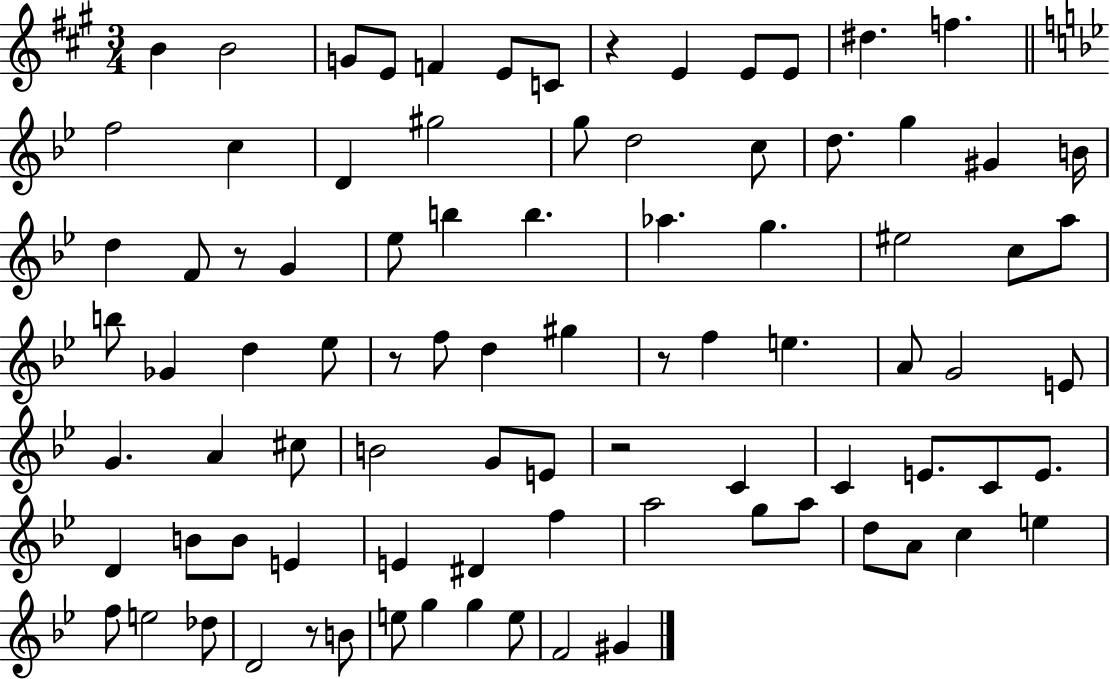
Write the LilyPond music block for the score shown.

{
  \clef treble
  \numericTimeSignature
  \time 3/4
  \key a \major
  b'4 b'2 | g'8 e'8 f'4 e'8 c'8 | r4 e'4 e'8 e'8 | dis''4. f''4. | \break \bar "||" \break \key bes \major f''2 c''4 | d'4 gis''2 | g''8 d''2 c''8 | d''8. g''4 gis'4 b'16 | \break d''4 f'8 r8 g'4 | ees''8 b''4 b''4. | aes''4. g''4. | eis''2 c''8 a''8 | \break b''8 ges'4 d''4 ees''8 | r8 f''8 d''4 gis''4 | r8 f''4 e''4. | a'8 g'2 e'8 | \break g'4. a'4 cis''8 | b'2 g'8 e'8 | r2 c'4 | c'4 e'8. c'8 e'8. | \break d'4 b'8 b'8 e'4 | e'4 dis'4 f''4 | a''2 g''8 a''8 | d''8 a'8 c''4 e''4 | \break f''8 e''2 des''8 | d'2 r8 b'8 | e''8 g''4 g''4 e''8 | f'2 gis'4 | \break \bar "|."
}